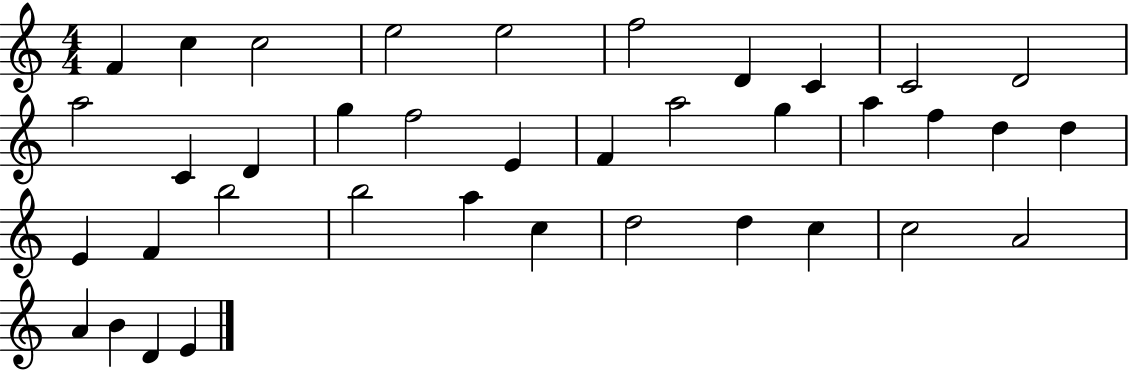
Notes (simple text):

F4/q C5/q C5/h E5/h E5/h F5/h D4/q C4/q C4/h D4/h A5/h C4/q D4/q G5/q F5/h E4/q F4/q A5/h G5/q A5/q F5/q D5/q D5/q E4/q F4/q B5/h B5/h A5/q C5/q D5/h D5/q C5/q C5/h A4/h A4/q B4/q D4/q E4/q